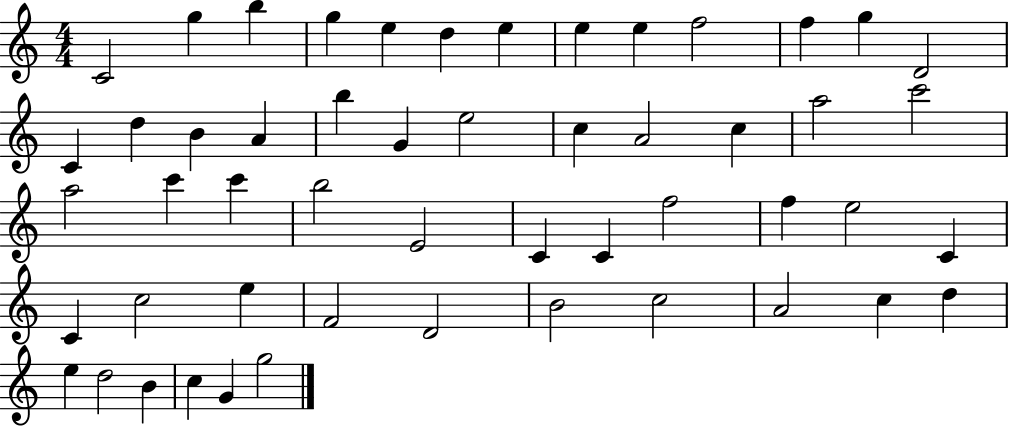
X:1
T:
M:4/4
L:1/8
K:C
C4 g2 b2 | g2 e2 d2 e2 | e2 e2 f4 | f2 g2 D4 |
C2 d2 B2 A2 | b2 G2 e4 | c2 A4 c2 | a4 c'4 |
a4 c'2 c'2 | b4 E4 | C2 C2 f4 | f2 e4 C2 |
C2 c4 e2 | F4 D4 | B4 c4 | A4 c2 d2 |
e2 d4 B2 | c2 G2 g4 |]